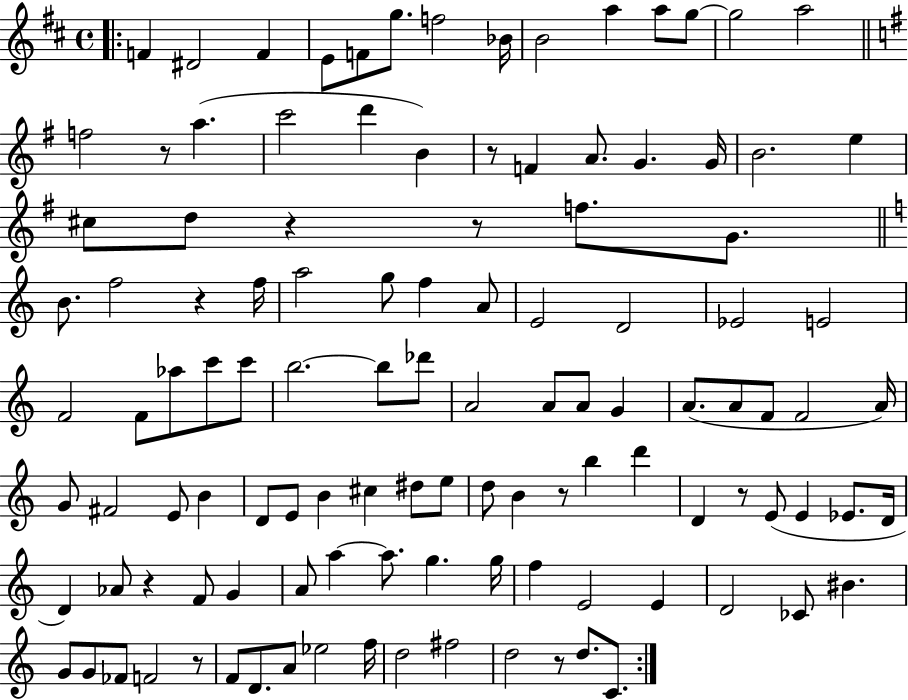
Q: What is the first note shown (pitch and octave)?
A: F4